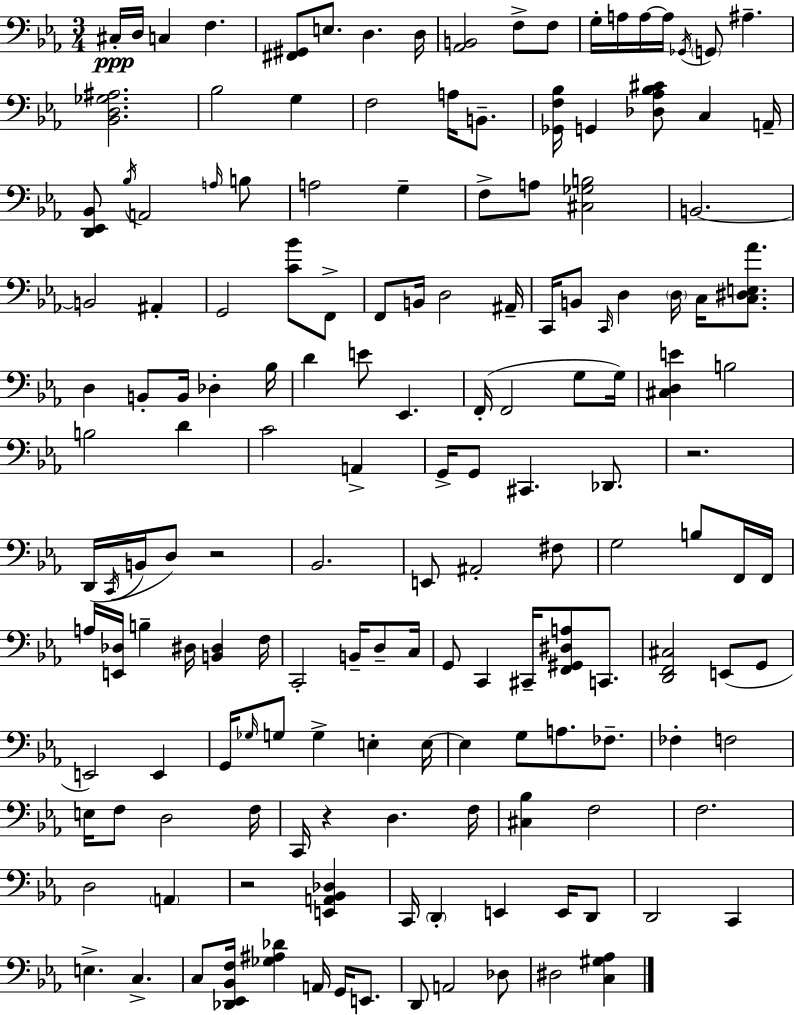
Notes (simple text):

C#3/s D3/s C3/q F3/q. [F#2,G#2]/e E3/e. D3/q. D3/s [Ab2,B2]/h F3/e F3/e G3/s A3/s A3/s A3/s {Gb2/s} G2/e A#3/q. [Bb2,D3,Gb3,A#3]/h. Bb3/h G3/q F3/h A3/s B2/e. [Gb2,F3,Bb3]/s G2/q [Db3,Ab3,Bb3,C#4]/e C3/q A2/s [D2,Eb2,Bb2]/e {Bb3/s} A2/h {A3/s} B3/e A3/h G3/q F3/e A3/e [C#3,Gb3,B3]/h B2/h. B2/h A#2/q G2/h [C4,Bb4]/e F2/e F2/e B2/s D3/h A#2/s C2/s B2/e {C2/s} D3/q D3/s C3/s [C3,D#3,E3,Ab4]/e. D3/q B2/e B2/s Db3/q Bb3/s D4/q E4/e Eb2/q. F2/s F2/h G3/e G3/s [C#3,D3,E4]/q B3/h B3/h D4/q C4/h A2/q G2/s G2/e C#2/q. Db2/e. R/h. D2/s {C2/s} B2/s D3/e R/h Bb2/h. E2/e A#2/h F#3/e G3/h B3/e F2/s F2/s A3/s [E2,Db3]/s B3/q D#3/s [B2,D#3]/q F3/s C2/h B2/s D3/e C3/s G2/e C2/q C#2/s [F2,G#2,D#3,A3]/e C2/e. [D2,F2,C#3]/h E2/e G2/e E2/h E2/q G2/s {Gb3/s} G3/e G3/q E3/q E3/s E3/q G3/e A3/e. Fb3/e. Fb3/q F3/h E3/s F3/e D3/h F3/s C2/s R/q D3/q. F3/s [C#3,Bb3]/q F3/h F3/h. D3/h A2/q R/h [E2,A2,Bb2,Db3]/q C2/s D2/q E2/q E2/s D2/e D2/h C2/q E3/q. C3/q. C3/e [Db2,Eb2,Bb2,F3]/s [Gb3,A#3,Db4]/q A2/s G2/s E2/e. D2/e A2/h Db3/e D#3/h [C3,G#3,Ab3]/q